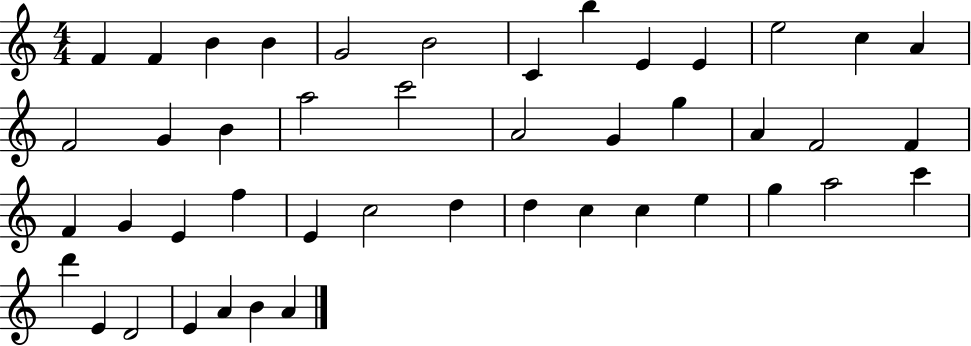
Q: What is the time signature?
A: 4/4